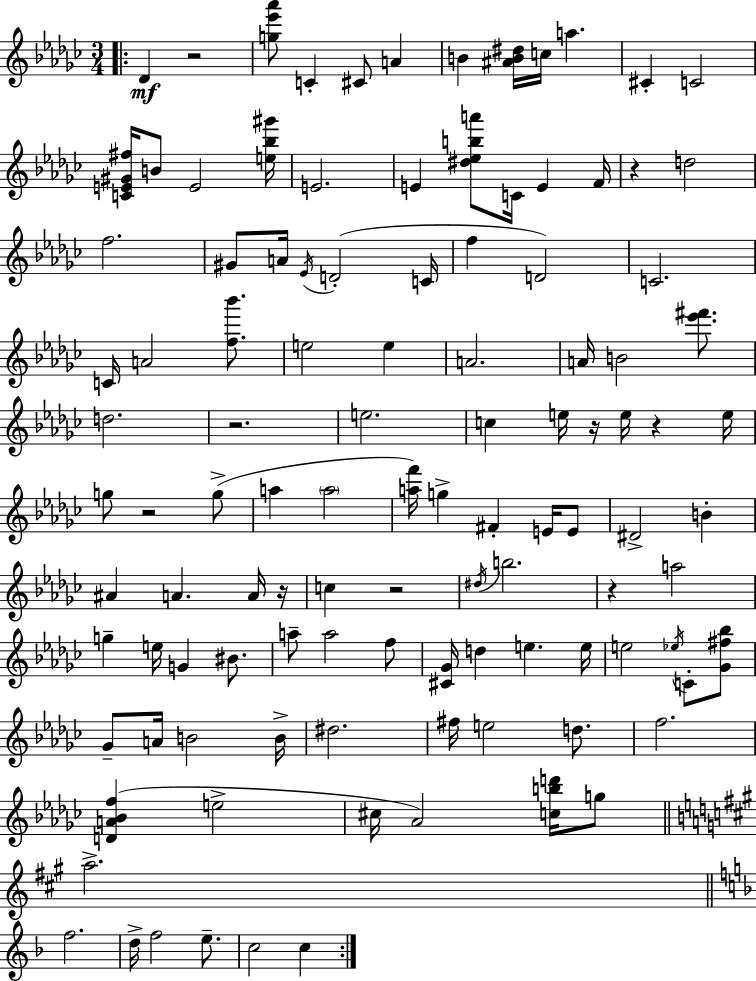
X:1
T:
M:3/4
L:1/8
K:Ebm
|: !mf!D2 z4 | [=ge'a'] .=C2 ^C =A2 | =B2 [^A=B^d]/2 =c/2 =a3 | .^C2 =C4 |
[=C=E^G^f]/2 =B =E4 [=e_b^g']/2 | =E6 | =E2 [^d_e=b=a'] =C/2 =E2 F/2 | z2 =d4 |
f6 | ^G =A/2 {/E/2} (.=D4 =C/2 | f2 =D4) | =C6 |
=C/2 =A4 [fb']3/2 | =e4 =e2 | =A6 | =A/2 =B4 [e'^f']3/2 |
=d6 | z6 | =e6 | =c2 =e/2 z/2 =e/2 z2 =e/2 |
=g z4 (!accent!=g | =a2 =a4 | [=af']/2) !accent!=g2 .^F2 =E/2 =E | !accent!^D4 .=B2 |
^A2 =A3 =A/2 z/2 | =c2 z4 | {/^d/2} =b6 | z2 =a4 |
!tenuto!=g2 =e/2 =G2 ^B3/2 | !tenuto!=a =a4 f | [^CG]/2 =d2 =e3 =e/2 | =e4 {/_e/2} .=C [G^fb] |
!tenuto!G =A/2 =B4 !accent!=B/2 | ^d6 | ^f/2 =e4 =d3/2 | f6 |
([=D=ABf]2 !accent!=e4 | ^c/2 A4) [=c=b=d']/2 =g ||
K:A
!accent!a6 ||
K:Dm
f6 | !accent!d/2 f4 !tenuto!e3/2 | c4 c2 :|